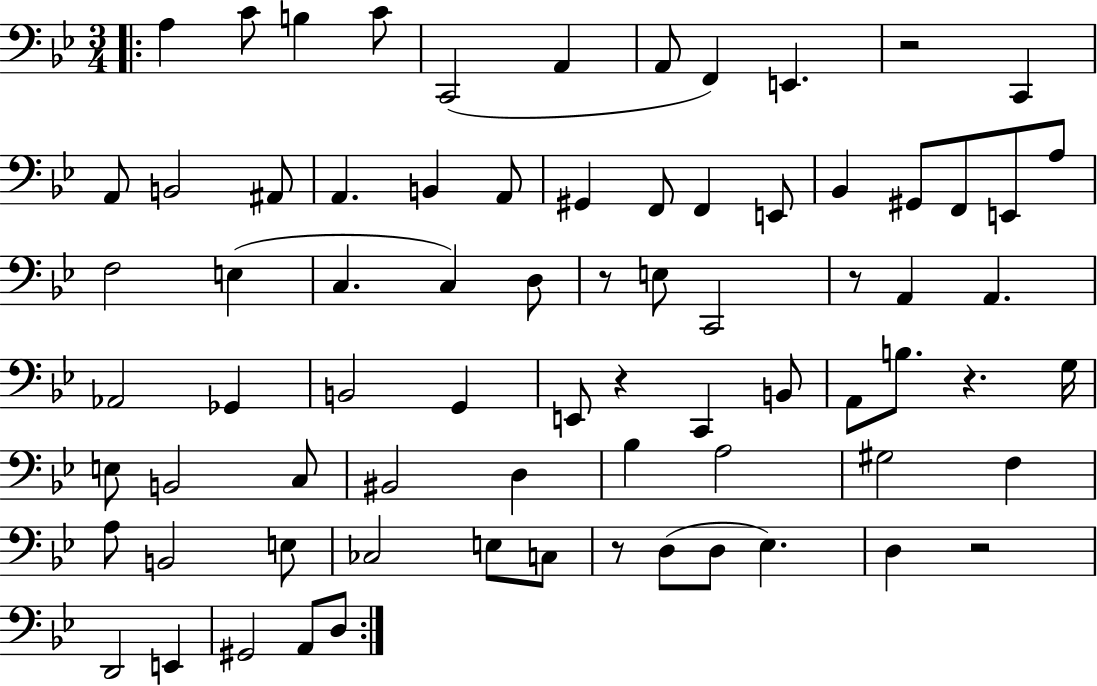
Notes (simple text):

A3/q C4/e B3/q C4/e C2/h A2/q A2/e F2/q E2/q. R/h C2/q A2/e B2/h A#2/e A2/q. B2/q A2/e G#2/q F2/e F2/q E2/e Bb2/q G#2/e F2/e E2/e A3/e F3/h E3/q C3/q. C3/q D3/e R/e E3/e C2/h R/e A2/q A2/q. Ab2/h Gb2/q B2/h G2/q E2/e R/q C2/q B2/e A2/e B3/e. R/q. G3/s E3/e B2/h C3/e B#2/h D3/q Bb3/q A3/h G#3/h F3/q A3/e B2/h E3/e Cb3/h E3/e C3/e R/e D3/e D3/e Eb3/q. D3/q R/h D2/h E2/q G#2/h A2/e D3/e